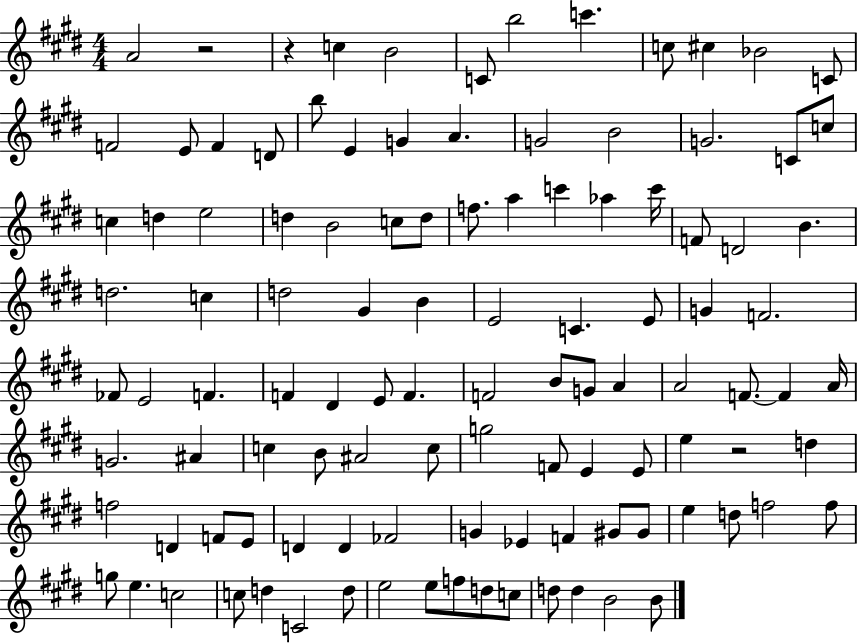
{
  \clef treble
  \numericTimeSignature
  \time 4/4
  \key e \major
  a'2 r2 | r4 c''4 b'2 | c'8 b''2 c'''4. | c''8 cis''4 bes'2 c'8 | \break f'2 e'8 f'4 d'8 | b''8 e'4 g'4 a'4. | g'2 b'2 | g'2. c'8 c''8 | \break c''4 d''4 e''2 | d''4 b'2 c''8 d''8 | f''8. a''4 c'''4 aes''4 c'''16 | f'8 d'2 b'4. | \break d''2. c''4 | d''2 gis'4 b'4 | e'2 c'4. e'8 | g'4 f'2. | \break fes'8 e'2 f'4. | f'4 dis'4 e'8 f'4. | f'2 b'8 g'8 a'4 | a'2 f'8.~ f'4 a'16 | \break g'2. ais'4 | c''4 b'8 ais'2 c''8 | g''2 f'8 e'4 e'8 | e''4 r2 d''4 | \break f''2 d'4 f'8 e'8 | d'4 d'4 fes'2 | g'4 ees'4 f'4 gis'8 gis'8 | e''4 d''8 f''2 f''8 | \break g''8 e''4. c''2 | c''8 d''4 c'2 d''8 | e''2 e''8 f''8 d''8 c''8 | d''8 d''4 b'2 b'8 | \break \bar "|."
}